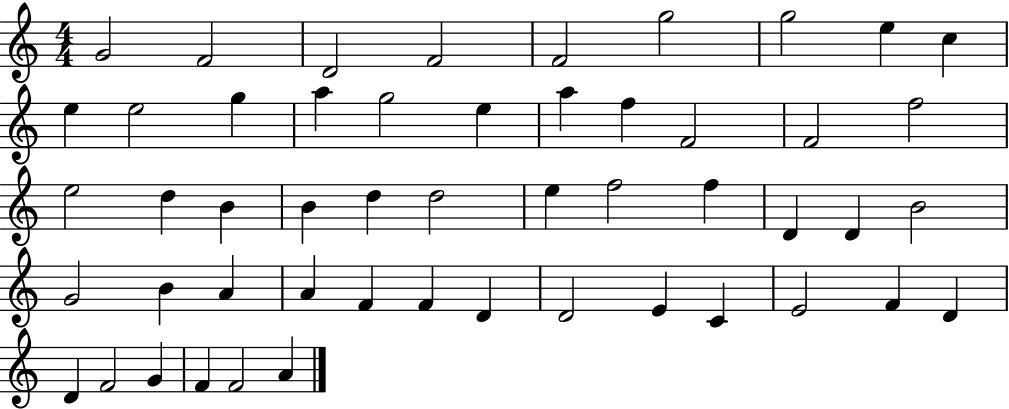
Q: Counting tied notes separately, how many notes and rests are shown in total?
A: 51